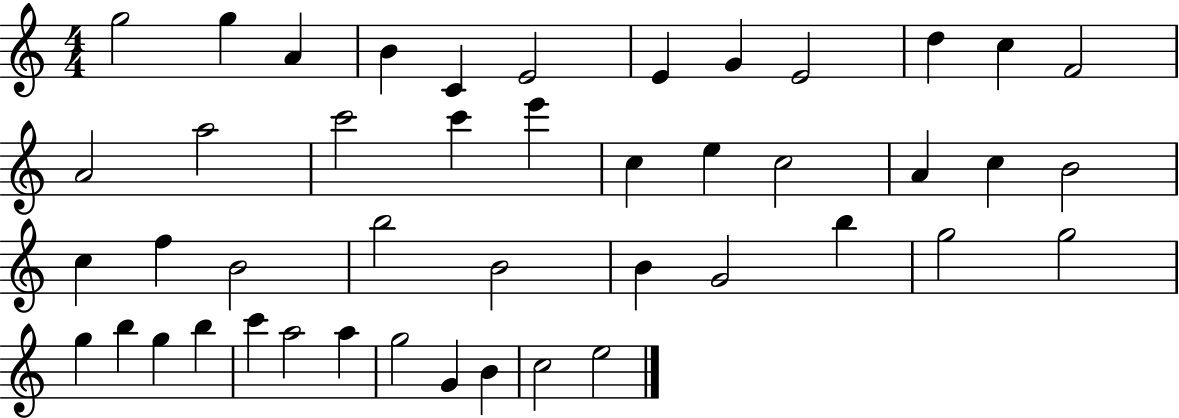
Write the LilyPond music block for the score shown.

{
  \clef treble
  \numericTimeSignature
  \time 4/4
  \key c \major
  g''2 g''4 a'4 | b'4 c'4 e'2 | e'4 g'4 e'2 | d''4 c''4 f'2 | \break a'2 a''2 | c'''2 c'''4 e'''4 | c''4 e''4 c''2 | a'4 c''4 b'2 | \break c''4 f''4 b'2 | b''2 b'2 | b'4 g'2 b''4 | g''2 g''2 | \break g''4 b''4 g''4 b''4 | c'''4 a''2 a''4 | g''2 g'4 b'4 | c''2 e''2 | \break \bar "|."
}